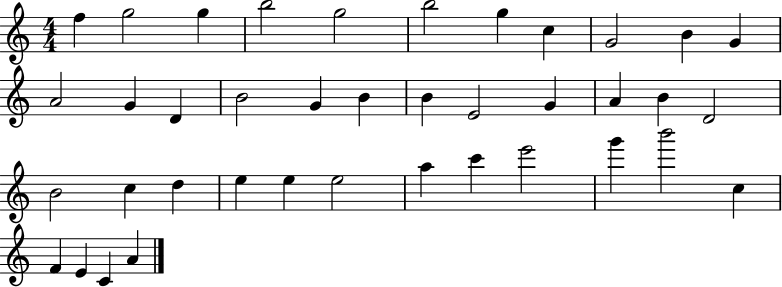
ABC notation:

X:1
T:
M:4/4
L:1/8
K:C
f2 g4 g2 | b4 g4 | b4 g2 c2 | G4 B2 G2 |
A4 G2 D2 | B4 G2 B2 | B2 E4 G2 | A2 B2 D4 |
B4 c2 d2 | e2 e2 e4 | a2 c'2 e'4 | g'2 b'4 c2 |
F2 E2 C2 A2 |]